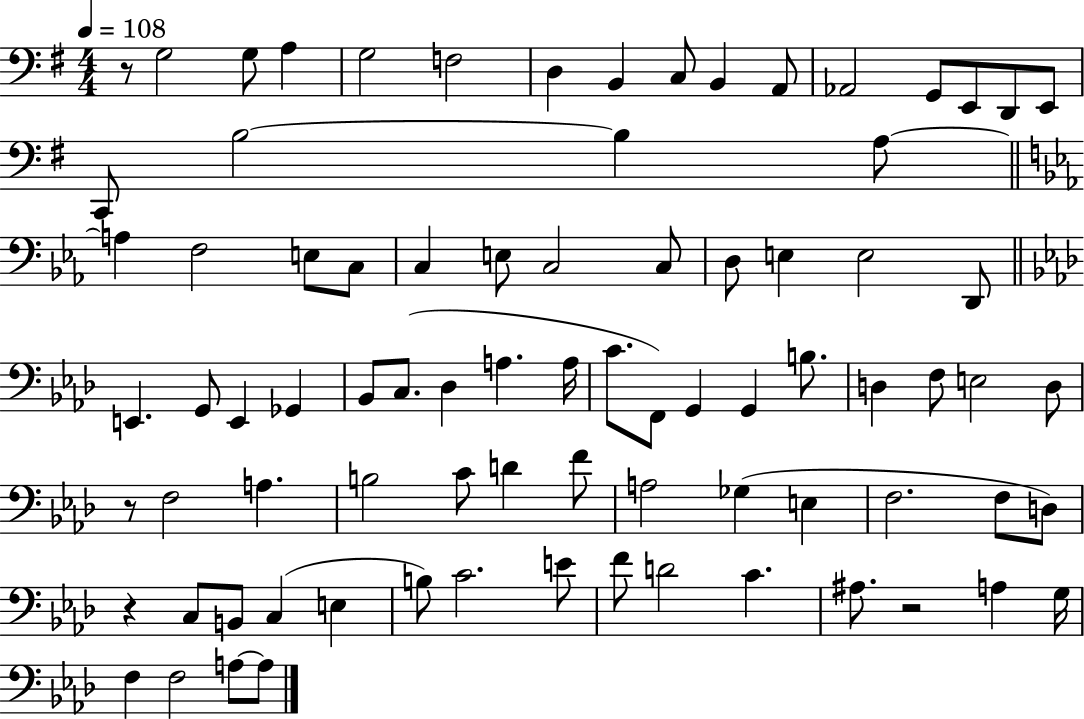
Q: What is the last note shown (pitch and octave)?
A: A3